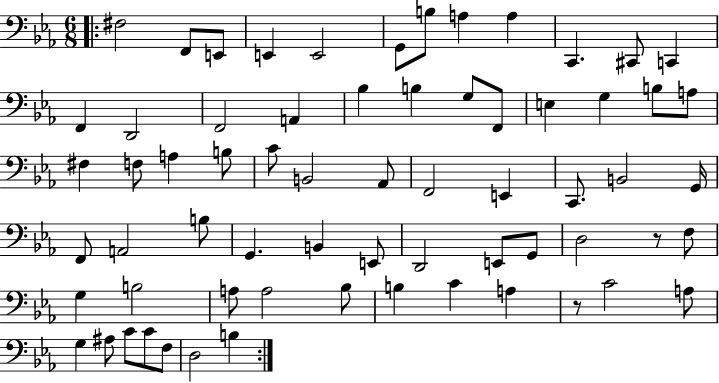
{
  \clef bass
  \numericTimeSignature
  \time 6/8
  \key ees \major
  \repeat volta 2 { \bar ".|:" fis2 f,8 e,8 | e,4 e,2 | g,8 b8 a4 a4 | c,4. cis,8 c,4 | \break f,4 d,2 | f,2 a,4 | bes4 b4 g8 f,8 | e4 g4 b8 a8 | \break fis4 f8 a4 b8 | c'8 b,2 aes,8 | f,2 e,4 | c,8. b,2 g,16 | \break f,8 a,2 b8 | g,4. b,4 e,8 | d,2 e,8 g,8 | d2 r8 f8 | \break g4 b2 | a8 a2 bes8 | b4 c'4 a4 | r8 c'2 a8 | \break g4 ais8 c'8 c'8 f8 | d2 b4 | }
}